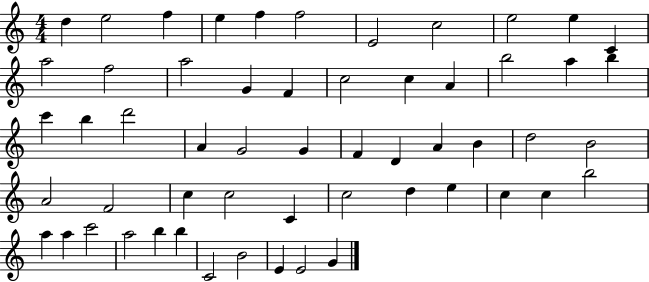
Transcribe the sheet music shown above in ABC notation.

X:1
T:
M:4/4
L:1/8
K:C
d2 e4 f2 | e2 f2 f4 | E4 c4 | e4 e2 C2 |
a4 f4 | a4 G2 F2 | c4 c2 A2 | b4 a2 b2 |
c'2 b2 d'4 | A2 G4 G2 | F2 D2 A2 B2 | d4 B4 |
A4 F4 | c2 c4 C2 | c4 d2 e2 | c2 c2 b4 |
a2 a2 c'4 | a4 b2 b2 | C4 B4 | E2 E4 G2 |]